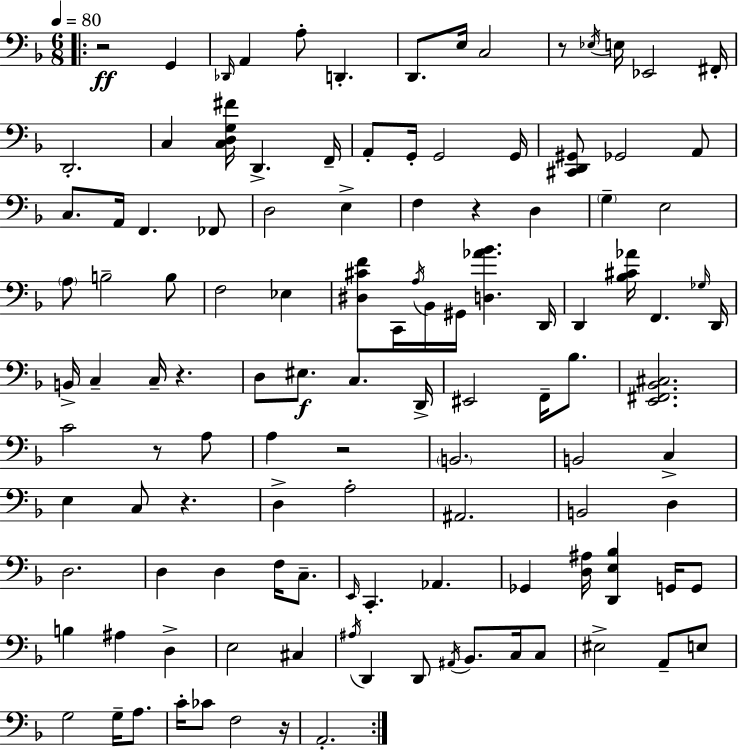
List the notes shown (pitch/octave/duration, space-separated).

R/h G2/q {Db2/s} A2/q A3/e D2/q. D2/e. E3/s C3/h R/e {Eb3/s} E3/s Eb2/h F#2/s D2/h. C3/q [C3,D3,G3,F#4]/s D2/q. F2/s A2/e G2/s G2/h G2/s [C#2,D2,G#2]/e Gb2/h A2/e C3/e. A2/s F2/q. Fb2/e D3/h E3/q F3/q R/q D3/q G3/q E3/h A3/e B3/h B3/e F3/h Eb3/q [D#3,C#4,F4]/e C2/s {A3/s} Bb2/s G#2/s [D3,Ab4,Bb4]/q. D2/s D2/q [Bb3,C#4,Ab4]/s F2/q. {Gb3/s} D2/s B2/s C3/q C3/s R/q. D3/e E#3/e. C3/q. D2/s E#2/h F2/s Bb3/e. [E2,F#2,Bb2,C#3]/h. C4/h R/e A3/e A3/q R/h B2/h. B2/h C3/q E3/q C3/e R/q. D3/q A3/h A#2/h. B2/h D3/q D3/h. D3/q D3/q F3/s C3/e. {E2/s} C2/q. Ab2/q. Gb2/q [D3,A#3]/s [D2,E3,Bb3]/q G2/s G2/e B3/q A#3/q D3/q E3/h C#3/q {A#3/s} D2/q D2/e {A#2/s} Bb2/e. C3/s C3/e E#3/h A2/e E3/e G3/h G3/s A3/e. C4/s Cb4/e F3/h R/s A2/h.